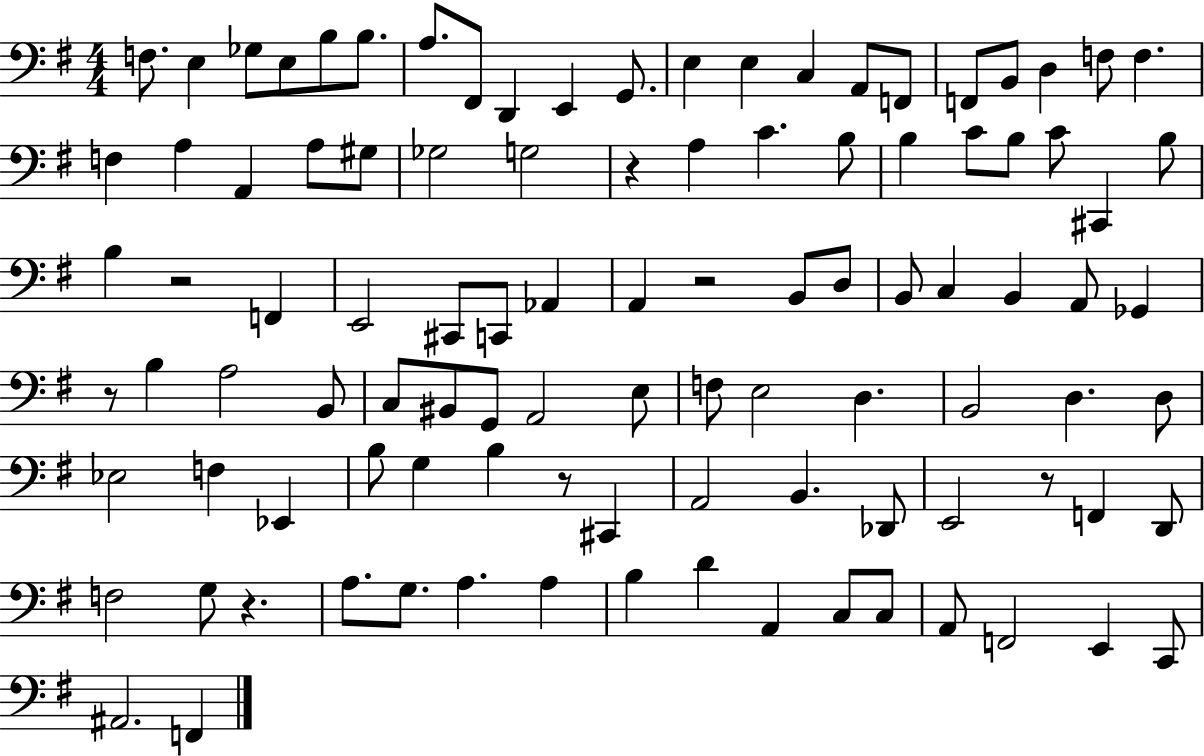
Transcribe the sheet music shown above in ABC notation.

X:1
T:
M:4/4
L:1/8
K:G clef=bass
=F,3/2 E,2 _G, E, B, B,3/2 | A,3/2 F,, D,,2 E,,2 G,,3/2 | E,2 E,2 C,2 A,, =F,, | =F,, B,, D,2 =F, =F,3 |
=F,2 A,2 A,,2 A, ^G, | _G,4 =G,4 | z2 A,2 C3 B, | B,2 C B, C ^C,,2 B, |
B,2 z4 =F,,2 | E,,4 ^C,, =C,, _A,,2 | A,,2 z4 B,, D, | B,, C,2 B,,2 A,, _G,,2 |
z B,2 A,4 B,, | C, ^B,, G,, A,,4 E, | =F, E,4 D,3 | B,,4 D,3 D, |
_E,4 =F,2 _E,,2 | B, G,2 B,2 z ^C,,2 | A,,4 B,,3 _D,, | E,,4 z =F,,2 D,, |
=F,4 G, z3 | A,3/2 G,3/2 A,3 A,2 | B,2 D2 A,,2 C, C, | A,, =F,,4 E,,2 C,, |
^A,,6 =F,,2 |]